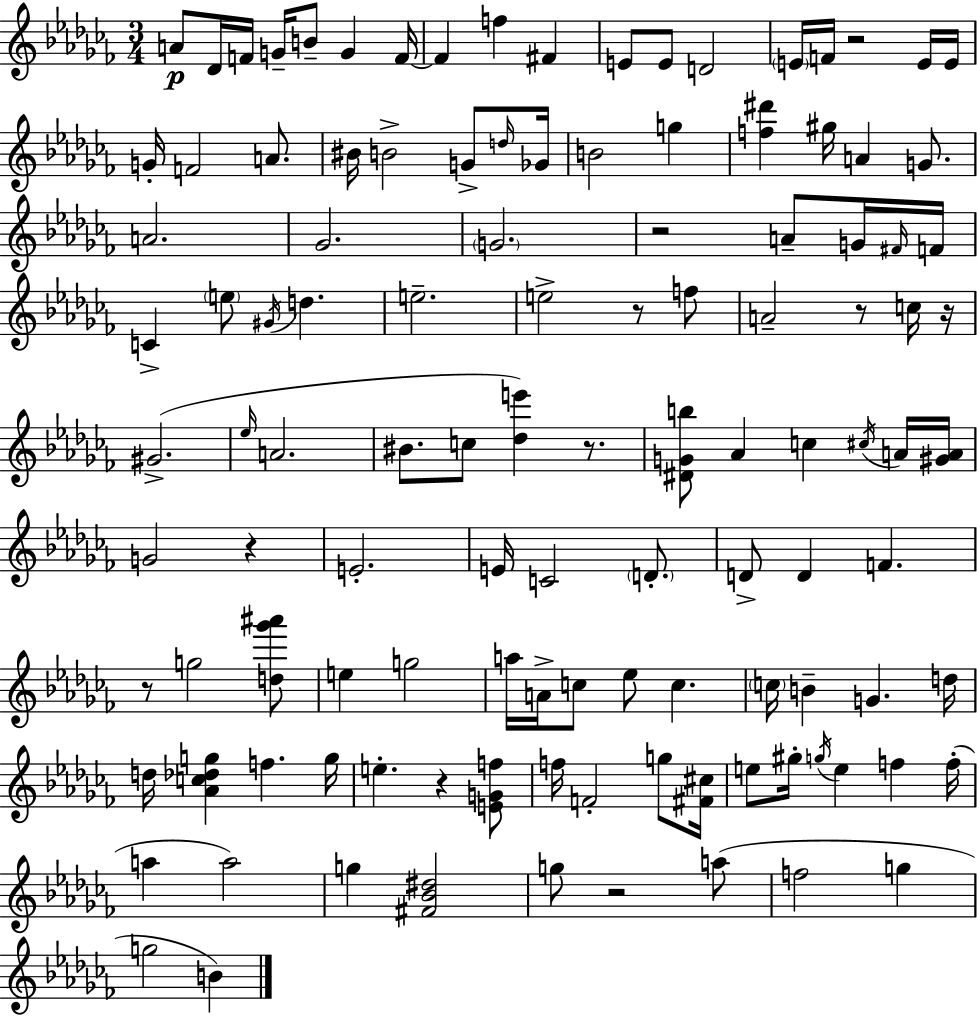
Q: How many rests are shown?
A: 10